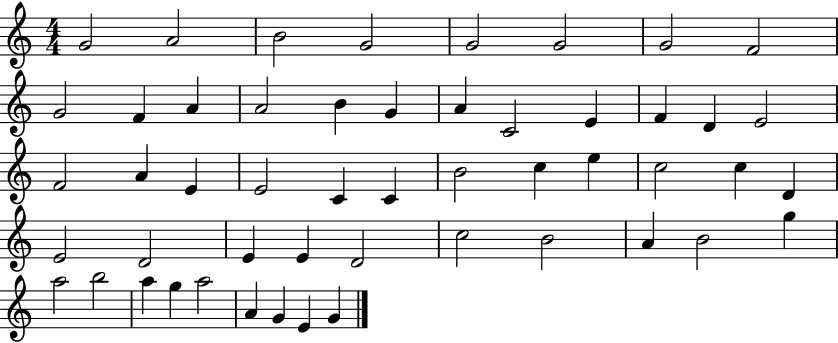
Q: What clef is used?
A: treble